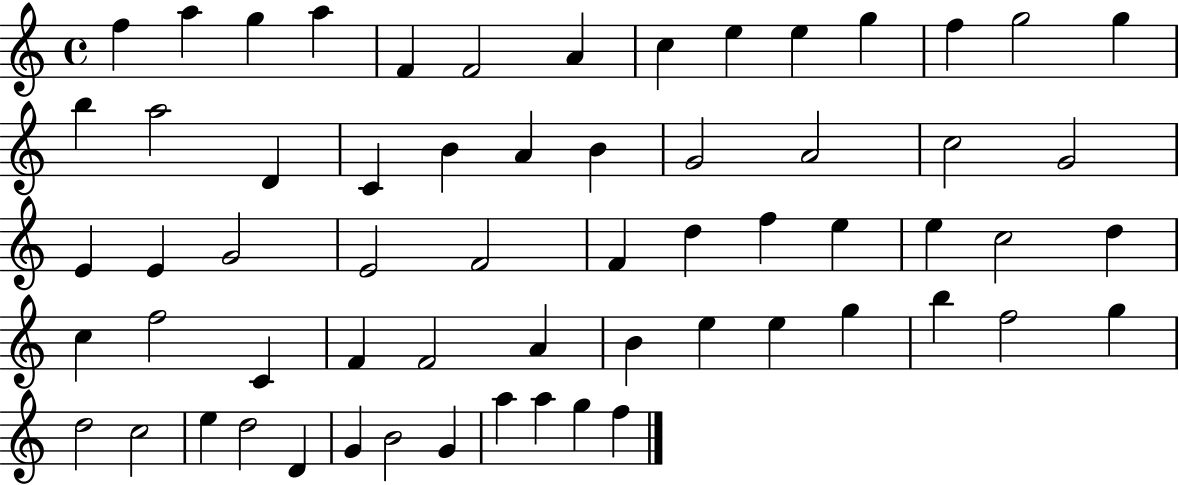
{
  \clef treble
  \time 4/4
  \defaultTimeSignature
  \key c \major
  f''4 a''4 g''4 a''4 | f'4 f'2 a'4 | c''4 e''4 e''4 g''4 | f''4 g''2 g''4 | \break b''4 a''2 d'4 | c'4 b'4 a'4 b'4 | g'2 a'2 | c''2 g'2 | \break e'4 e'4 g'2 | e'2 f'2 | f'4 d''4 f''4 e''4 | e''4 c''2 d''4 | \break c''4 f''2 c'4 | f'4 f'2 a'4 | b'4 e''4 e''4 g''4 | b''4 f''2 g''4 | \break d''2 c''2 | e''4 d''2 d'4 | g'4 b'2 g'4 | a''4 a''4 g''4 f''4 | \break \bar "|."
}